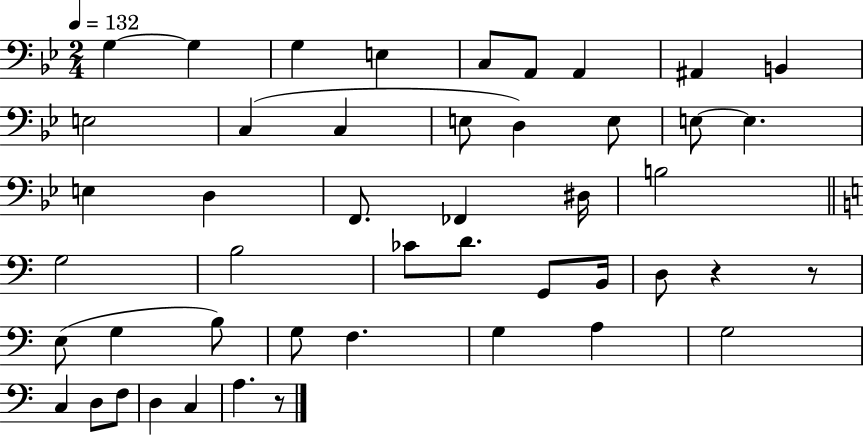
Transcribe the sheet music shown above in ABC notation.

X:1
T:
M:2/4
L:1/8
Q:1/4=132
K:Bb clef=bass
G,2- G,2 | G,2 =E,2 | C, A,, A,,2 | ^A,,2 =B,,2 |
=E,4 | (C,2 C,2 | =E, D,2) =E, | =E,- =E,3 |
=E,2 D,2 | F,,3/2 _F,,2 ^D,/2 | =B,4 ||
K:C clef=bass
G,4 | B,4 | _C D3/2 G,, B,,/2 | D, z2 z |
(E, G,2 B,) | G, F,3 | G,2 A,2 | G,4 |
C,2 D, F, | D,2 C,2 | A,3 z |]